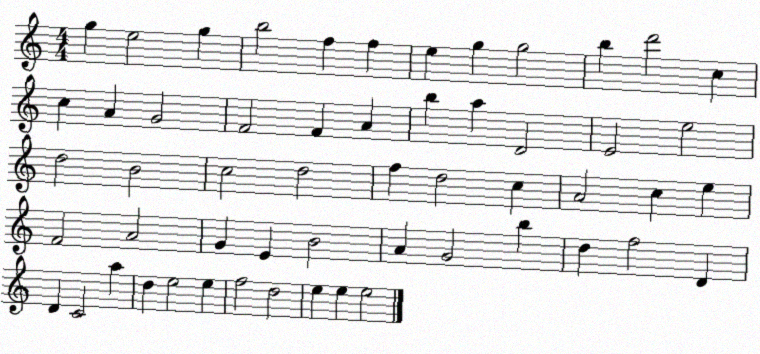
X:1
T:
M:4/4
L:1/8
K:C
g2 e4 g2 | b4 f2 f2 | e2 g2 g4 | b2 d'4 c2 |
c2 A2 G4 | F4 F2 A2 | b2 a2 D4 | E4 e4 |
d4 B4 | c4 d4 | f2 d4 c2 | A4 c2 e2 |
F4 A4 | G2 E2 B4 | A2 G4 b2 | d2 f4 D2 |
D2 C4 a2 | d2 e4 e2 | f4 d4 | e2 e2 e4 |]